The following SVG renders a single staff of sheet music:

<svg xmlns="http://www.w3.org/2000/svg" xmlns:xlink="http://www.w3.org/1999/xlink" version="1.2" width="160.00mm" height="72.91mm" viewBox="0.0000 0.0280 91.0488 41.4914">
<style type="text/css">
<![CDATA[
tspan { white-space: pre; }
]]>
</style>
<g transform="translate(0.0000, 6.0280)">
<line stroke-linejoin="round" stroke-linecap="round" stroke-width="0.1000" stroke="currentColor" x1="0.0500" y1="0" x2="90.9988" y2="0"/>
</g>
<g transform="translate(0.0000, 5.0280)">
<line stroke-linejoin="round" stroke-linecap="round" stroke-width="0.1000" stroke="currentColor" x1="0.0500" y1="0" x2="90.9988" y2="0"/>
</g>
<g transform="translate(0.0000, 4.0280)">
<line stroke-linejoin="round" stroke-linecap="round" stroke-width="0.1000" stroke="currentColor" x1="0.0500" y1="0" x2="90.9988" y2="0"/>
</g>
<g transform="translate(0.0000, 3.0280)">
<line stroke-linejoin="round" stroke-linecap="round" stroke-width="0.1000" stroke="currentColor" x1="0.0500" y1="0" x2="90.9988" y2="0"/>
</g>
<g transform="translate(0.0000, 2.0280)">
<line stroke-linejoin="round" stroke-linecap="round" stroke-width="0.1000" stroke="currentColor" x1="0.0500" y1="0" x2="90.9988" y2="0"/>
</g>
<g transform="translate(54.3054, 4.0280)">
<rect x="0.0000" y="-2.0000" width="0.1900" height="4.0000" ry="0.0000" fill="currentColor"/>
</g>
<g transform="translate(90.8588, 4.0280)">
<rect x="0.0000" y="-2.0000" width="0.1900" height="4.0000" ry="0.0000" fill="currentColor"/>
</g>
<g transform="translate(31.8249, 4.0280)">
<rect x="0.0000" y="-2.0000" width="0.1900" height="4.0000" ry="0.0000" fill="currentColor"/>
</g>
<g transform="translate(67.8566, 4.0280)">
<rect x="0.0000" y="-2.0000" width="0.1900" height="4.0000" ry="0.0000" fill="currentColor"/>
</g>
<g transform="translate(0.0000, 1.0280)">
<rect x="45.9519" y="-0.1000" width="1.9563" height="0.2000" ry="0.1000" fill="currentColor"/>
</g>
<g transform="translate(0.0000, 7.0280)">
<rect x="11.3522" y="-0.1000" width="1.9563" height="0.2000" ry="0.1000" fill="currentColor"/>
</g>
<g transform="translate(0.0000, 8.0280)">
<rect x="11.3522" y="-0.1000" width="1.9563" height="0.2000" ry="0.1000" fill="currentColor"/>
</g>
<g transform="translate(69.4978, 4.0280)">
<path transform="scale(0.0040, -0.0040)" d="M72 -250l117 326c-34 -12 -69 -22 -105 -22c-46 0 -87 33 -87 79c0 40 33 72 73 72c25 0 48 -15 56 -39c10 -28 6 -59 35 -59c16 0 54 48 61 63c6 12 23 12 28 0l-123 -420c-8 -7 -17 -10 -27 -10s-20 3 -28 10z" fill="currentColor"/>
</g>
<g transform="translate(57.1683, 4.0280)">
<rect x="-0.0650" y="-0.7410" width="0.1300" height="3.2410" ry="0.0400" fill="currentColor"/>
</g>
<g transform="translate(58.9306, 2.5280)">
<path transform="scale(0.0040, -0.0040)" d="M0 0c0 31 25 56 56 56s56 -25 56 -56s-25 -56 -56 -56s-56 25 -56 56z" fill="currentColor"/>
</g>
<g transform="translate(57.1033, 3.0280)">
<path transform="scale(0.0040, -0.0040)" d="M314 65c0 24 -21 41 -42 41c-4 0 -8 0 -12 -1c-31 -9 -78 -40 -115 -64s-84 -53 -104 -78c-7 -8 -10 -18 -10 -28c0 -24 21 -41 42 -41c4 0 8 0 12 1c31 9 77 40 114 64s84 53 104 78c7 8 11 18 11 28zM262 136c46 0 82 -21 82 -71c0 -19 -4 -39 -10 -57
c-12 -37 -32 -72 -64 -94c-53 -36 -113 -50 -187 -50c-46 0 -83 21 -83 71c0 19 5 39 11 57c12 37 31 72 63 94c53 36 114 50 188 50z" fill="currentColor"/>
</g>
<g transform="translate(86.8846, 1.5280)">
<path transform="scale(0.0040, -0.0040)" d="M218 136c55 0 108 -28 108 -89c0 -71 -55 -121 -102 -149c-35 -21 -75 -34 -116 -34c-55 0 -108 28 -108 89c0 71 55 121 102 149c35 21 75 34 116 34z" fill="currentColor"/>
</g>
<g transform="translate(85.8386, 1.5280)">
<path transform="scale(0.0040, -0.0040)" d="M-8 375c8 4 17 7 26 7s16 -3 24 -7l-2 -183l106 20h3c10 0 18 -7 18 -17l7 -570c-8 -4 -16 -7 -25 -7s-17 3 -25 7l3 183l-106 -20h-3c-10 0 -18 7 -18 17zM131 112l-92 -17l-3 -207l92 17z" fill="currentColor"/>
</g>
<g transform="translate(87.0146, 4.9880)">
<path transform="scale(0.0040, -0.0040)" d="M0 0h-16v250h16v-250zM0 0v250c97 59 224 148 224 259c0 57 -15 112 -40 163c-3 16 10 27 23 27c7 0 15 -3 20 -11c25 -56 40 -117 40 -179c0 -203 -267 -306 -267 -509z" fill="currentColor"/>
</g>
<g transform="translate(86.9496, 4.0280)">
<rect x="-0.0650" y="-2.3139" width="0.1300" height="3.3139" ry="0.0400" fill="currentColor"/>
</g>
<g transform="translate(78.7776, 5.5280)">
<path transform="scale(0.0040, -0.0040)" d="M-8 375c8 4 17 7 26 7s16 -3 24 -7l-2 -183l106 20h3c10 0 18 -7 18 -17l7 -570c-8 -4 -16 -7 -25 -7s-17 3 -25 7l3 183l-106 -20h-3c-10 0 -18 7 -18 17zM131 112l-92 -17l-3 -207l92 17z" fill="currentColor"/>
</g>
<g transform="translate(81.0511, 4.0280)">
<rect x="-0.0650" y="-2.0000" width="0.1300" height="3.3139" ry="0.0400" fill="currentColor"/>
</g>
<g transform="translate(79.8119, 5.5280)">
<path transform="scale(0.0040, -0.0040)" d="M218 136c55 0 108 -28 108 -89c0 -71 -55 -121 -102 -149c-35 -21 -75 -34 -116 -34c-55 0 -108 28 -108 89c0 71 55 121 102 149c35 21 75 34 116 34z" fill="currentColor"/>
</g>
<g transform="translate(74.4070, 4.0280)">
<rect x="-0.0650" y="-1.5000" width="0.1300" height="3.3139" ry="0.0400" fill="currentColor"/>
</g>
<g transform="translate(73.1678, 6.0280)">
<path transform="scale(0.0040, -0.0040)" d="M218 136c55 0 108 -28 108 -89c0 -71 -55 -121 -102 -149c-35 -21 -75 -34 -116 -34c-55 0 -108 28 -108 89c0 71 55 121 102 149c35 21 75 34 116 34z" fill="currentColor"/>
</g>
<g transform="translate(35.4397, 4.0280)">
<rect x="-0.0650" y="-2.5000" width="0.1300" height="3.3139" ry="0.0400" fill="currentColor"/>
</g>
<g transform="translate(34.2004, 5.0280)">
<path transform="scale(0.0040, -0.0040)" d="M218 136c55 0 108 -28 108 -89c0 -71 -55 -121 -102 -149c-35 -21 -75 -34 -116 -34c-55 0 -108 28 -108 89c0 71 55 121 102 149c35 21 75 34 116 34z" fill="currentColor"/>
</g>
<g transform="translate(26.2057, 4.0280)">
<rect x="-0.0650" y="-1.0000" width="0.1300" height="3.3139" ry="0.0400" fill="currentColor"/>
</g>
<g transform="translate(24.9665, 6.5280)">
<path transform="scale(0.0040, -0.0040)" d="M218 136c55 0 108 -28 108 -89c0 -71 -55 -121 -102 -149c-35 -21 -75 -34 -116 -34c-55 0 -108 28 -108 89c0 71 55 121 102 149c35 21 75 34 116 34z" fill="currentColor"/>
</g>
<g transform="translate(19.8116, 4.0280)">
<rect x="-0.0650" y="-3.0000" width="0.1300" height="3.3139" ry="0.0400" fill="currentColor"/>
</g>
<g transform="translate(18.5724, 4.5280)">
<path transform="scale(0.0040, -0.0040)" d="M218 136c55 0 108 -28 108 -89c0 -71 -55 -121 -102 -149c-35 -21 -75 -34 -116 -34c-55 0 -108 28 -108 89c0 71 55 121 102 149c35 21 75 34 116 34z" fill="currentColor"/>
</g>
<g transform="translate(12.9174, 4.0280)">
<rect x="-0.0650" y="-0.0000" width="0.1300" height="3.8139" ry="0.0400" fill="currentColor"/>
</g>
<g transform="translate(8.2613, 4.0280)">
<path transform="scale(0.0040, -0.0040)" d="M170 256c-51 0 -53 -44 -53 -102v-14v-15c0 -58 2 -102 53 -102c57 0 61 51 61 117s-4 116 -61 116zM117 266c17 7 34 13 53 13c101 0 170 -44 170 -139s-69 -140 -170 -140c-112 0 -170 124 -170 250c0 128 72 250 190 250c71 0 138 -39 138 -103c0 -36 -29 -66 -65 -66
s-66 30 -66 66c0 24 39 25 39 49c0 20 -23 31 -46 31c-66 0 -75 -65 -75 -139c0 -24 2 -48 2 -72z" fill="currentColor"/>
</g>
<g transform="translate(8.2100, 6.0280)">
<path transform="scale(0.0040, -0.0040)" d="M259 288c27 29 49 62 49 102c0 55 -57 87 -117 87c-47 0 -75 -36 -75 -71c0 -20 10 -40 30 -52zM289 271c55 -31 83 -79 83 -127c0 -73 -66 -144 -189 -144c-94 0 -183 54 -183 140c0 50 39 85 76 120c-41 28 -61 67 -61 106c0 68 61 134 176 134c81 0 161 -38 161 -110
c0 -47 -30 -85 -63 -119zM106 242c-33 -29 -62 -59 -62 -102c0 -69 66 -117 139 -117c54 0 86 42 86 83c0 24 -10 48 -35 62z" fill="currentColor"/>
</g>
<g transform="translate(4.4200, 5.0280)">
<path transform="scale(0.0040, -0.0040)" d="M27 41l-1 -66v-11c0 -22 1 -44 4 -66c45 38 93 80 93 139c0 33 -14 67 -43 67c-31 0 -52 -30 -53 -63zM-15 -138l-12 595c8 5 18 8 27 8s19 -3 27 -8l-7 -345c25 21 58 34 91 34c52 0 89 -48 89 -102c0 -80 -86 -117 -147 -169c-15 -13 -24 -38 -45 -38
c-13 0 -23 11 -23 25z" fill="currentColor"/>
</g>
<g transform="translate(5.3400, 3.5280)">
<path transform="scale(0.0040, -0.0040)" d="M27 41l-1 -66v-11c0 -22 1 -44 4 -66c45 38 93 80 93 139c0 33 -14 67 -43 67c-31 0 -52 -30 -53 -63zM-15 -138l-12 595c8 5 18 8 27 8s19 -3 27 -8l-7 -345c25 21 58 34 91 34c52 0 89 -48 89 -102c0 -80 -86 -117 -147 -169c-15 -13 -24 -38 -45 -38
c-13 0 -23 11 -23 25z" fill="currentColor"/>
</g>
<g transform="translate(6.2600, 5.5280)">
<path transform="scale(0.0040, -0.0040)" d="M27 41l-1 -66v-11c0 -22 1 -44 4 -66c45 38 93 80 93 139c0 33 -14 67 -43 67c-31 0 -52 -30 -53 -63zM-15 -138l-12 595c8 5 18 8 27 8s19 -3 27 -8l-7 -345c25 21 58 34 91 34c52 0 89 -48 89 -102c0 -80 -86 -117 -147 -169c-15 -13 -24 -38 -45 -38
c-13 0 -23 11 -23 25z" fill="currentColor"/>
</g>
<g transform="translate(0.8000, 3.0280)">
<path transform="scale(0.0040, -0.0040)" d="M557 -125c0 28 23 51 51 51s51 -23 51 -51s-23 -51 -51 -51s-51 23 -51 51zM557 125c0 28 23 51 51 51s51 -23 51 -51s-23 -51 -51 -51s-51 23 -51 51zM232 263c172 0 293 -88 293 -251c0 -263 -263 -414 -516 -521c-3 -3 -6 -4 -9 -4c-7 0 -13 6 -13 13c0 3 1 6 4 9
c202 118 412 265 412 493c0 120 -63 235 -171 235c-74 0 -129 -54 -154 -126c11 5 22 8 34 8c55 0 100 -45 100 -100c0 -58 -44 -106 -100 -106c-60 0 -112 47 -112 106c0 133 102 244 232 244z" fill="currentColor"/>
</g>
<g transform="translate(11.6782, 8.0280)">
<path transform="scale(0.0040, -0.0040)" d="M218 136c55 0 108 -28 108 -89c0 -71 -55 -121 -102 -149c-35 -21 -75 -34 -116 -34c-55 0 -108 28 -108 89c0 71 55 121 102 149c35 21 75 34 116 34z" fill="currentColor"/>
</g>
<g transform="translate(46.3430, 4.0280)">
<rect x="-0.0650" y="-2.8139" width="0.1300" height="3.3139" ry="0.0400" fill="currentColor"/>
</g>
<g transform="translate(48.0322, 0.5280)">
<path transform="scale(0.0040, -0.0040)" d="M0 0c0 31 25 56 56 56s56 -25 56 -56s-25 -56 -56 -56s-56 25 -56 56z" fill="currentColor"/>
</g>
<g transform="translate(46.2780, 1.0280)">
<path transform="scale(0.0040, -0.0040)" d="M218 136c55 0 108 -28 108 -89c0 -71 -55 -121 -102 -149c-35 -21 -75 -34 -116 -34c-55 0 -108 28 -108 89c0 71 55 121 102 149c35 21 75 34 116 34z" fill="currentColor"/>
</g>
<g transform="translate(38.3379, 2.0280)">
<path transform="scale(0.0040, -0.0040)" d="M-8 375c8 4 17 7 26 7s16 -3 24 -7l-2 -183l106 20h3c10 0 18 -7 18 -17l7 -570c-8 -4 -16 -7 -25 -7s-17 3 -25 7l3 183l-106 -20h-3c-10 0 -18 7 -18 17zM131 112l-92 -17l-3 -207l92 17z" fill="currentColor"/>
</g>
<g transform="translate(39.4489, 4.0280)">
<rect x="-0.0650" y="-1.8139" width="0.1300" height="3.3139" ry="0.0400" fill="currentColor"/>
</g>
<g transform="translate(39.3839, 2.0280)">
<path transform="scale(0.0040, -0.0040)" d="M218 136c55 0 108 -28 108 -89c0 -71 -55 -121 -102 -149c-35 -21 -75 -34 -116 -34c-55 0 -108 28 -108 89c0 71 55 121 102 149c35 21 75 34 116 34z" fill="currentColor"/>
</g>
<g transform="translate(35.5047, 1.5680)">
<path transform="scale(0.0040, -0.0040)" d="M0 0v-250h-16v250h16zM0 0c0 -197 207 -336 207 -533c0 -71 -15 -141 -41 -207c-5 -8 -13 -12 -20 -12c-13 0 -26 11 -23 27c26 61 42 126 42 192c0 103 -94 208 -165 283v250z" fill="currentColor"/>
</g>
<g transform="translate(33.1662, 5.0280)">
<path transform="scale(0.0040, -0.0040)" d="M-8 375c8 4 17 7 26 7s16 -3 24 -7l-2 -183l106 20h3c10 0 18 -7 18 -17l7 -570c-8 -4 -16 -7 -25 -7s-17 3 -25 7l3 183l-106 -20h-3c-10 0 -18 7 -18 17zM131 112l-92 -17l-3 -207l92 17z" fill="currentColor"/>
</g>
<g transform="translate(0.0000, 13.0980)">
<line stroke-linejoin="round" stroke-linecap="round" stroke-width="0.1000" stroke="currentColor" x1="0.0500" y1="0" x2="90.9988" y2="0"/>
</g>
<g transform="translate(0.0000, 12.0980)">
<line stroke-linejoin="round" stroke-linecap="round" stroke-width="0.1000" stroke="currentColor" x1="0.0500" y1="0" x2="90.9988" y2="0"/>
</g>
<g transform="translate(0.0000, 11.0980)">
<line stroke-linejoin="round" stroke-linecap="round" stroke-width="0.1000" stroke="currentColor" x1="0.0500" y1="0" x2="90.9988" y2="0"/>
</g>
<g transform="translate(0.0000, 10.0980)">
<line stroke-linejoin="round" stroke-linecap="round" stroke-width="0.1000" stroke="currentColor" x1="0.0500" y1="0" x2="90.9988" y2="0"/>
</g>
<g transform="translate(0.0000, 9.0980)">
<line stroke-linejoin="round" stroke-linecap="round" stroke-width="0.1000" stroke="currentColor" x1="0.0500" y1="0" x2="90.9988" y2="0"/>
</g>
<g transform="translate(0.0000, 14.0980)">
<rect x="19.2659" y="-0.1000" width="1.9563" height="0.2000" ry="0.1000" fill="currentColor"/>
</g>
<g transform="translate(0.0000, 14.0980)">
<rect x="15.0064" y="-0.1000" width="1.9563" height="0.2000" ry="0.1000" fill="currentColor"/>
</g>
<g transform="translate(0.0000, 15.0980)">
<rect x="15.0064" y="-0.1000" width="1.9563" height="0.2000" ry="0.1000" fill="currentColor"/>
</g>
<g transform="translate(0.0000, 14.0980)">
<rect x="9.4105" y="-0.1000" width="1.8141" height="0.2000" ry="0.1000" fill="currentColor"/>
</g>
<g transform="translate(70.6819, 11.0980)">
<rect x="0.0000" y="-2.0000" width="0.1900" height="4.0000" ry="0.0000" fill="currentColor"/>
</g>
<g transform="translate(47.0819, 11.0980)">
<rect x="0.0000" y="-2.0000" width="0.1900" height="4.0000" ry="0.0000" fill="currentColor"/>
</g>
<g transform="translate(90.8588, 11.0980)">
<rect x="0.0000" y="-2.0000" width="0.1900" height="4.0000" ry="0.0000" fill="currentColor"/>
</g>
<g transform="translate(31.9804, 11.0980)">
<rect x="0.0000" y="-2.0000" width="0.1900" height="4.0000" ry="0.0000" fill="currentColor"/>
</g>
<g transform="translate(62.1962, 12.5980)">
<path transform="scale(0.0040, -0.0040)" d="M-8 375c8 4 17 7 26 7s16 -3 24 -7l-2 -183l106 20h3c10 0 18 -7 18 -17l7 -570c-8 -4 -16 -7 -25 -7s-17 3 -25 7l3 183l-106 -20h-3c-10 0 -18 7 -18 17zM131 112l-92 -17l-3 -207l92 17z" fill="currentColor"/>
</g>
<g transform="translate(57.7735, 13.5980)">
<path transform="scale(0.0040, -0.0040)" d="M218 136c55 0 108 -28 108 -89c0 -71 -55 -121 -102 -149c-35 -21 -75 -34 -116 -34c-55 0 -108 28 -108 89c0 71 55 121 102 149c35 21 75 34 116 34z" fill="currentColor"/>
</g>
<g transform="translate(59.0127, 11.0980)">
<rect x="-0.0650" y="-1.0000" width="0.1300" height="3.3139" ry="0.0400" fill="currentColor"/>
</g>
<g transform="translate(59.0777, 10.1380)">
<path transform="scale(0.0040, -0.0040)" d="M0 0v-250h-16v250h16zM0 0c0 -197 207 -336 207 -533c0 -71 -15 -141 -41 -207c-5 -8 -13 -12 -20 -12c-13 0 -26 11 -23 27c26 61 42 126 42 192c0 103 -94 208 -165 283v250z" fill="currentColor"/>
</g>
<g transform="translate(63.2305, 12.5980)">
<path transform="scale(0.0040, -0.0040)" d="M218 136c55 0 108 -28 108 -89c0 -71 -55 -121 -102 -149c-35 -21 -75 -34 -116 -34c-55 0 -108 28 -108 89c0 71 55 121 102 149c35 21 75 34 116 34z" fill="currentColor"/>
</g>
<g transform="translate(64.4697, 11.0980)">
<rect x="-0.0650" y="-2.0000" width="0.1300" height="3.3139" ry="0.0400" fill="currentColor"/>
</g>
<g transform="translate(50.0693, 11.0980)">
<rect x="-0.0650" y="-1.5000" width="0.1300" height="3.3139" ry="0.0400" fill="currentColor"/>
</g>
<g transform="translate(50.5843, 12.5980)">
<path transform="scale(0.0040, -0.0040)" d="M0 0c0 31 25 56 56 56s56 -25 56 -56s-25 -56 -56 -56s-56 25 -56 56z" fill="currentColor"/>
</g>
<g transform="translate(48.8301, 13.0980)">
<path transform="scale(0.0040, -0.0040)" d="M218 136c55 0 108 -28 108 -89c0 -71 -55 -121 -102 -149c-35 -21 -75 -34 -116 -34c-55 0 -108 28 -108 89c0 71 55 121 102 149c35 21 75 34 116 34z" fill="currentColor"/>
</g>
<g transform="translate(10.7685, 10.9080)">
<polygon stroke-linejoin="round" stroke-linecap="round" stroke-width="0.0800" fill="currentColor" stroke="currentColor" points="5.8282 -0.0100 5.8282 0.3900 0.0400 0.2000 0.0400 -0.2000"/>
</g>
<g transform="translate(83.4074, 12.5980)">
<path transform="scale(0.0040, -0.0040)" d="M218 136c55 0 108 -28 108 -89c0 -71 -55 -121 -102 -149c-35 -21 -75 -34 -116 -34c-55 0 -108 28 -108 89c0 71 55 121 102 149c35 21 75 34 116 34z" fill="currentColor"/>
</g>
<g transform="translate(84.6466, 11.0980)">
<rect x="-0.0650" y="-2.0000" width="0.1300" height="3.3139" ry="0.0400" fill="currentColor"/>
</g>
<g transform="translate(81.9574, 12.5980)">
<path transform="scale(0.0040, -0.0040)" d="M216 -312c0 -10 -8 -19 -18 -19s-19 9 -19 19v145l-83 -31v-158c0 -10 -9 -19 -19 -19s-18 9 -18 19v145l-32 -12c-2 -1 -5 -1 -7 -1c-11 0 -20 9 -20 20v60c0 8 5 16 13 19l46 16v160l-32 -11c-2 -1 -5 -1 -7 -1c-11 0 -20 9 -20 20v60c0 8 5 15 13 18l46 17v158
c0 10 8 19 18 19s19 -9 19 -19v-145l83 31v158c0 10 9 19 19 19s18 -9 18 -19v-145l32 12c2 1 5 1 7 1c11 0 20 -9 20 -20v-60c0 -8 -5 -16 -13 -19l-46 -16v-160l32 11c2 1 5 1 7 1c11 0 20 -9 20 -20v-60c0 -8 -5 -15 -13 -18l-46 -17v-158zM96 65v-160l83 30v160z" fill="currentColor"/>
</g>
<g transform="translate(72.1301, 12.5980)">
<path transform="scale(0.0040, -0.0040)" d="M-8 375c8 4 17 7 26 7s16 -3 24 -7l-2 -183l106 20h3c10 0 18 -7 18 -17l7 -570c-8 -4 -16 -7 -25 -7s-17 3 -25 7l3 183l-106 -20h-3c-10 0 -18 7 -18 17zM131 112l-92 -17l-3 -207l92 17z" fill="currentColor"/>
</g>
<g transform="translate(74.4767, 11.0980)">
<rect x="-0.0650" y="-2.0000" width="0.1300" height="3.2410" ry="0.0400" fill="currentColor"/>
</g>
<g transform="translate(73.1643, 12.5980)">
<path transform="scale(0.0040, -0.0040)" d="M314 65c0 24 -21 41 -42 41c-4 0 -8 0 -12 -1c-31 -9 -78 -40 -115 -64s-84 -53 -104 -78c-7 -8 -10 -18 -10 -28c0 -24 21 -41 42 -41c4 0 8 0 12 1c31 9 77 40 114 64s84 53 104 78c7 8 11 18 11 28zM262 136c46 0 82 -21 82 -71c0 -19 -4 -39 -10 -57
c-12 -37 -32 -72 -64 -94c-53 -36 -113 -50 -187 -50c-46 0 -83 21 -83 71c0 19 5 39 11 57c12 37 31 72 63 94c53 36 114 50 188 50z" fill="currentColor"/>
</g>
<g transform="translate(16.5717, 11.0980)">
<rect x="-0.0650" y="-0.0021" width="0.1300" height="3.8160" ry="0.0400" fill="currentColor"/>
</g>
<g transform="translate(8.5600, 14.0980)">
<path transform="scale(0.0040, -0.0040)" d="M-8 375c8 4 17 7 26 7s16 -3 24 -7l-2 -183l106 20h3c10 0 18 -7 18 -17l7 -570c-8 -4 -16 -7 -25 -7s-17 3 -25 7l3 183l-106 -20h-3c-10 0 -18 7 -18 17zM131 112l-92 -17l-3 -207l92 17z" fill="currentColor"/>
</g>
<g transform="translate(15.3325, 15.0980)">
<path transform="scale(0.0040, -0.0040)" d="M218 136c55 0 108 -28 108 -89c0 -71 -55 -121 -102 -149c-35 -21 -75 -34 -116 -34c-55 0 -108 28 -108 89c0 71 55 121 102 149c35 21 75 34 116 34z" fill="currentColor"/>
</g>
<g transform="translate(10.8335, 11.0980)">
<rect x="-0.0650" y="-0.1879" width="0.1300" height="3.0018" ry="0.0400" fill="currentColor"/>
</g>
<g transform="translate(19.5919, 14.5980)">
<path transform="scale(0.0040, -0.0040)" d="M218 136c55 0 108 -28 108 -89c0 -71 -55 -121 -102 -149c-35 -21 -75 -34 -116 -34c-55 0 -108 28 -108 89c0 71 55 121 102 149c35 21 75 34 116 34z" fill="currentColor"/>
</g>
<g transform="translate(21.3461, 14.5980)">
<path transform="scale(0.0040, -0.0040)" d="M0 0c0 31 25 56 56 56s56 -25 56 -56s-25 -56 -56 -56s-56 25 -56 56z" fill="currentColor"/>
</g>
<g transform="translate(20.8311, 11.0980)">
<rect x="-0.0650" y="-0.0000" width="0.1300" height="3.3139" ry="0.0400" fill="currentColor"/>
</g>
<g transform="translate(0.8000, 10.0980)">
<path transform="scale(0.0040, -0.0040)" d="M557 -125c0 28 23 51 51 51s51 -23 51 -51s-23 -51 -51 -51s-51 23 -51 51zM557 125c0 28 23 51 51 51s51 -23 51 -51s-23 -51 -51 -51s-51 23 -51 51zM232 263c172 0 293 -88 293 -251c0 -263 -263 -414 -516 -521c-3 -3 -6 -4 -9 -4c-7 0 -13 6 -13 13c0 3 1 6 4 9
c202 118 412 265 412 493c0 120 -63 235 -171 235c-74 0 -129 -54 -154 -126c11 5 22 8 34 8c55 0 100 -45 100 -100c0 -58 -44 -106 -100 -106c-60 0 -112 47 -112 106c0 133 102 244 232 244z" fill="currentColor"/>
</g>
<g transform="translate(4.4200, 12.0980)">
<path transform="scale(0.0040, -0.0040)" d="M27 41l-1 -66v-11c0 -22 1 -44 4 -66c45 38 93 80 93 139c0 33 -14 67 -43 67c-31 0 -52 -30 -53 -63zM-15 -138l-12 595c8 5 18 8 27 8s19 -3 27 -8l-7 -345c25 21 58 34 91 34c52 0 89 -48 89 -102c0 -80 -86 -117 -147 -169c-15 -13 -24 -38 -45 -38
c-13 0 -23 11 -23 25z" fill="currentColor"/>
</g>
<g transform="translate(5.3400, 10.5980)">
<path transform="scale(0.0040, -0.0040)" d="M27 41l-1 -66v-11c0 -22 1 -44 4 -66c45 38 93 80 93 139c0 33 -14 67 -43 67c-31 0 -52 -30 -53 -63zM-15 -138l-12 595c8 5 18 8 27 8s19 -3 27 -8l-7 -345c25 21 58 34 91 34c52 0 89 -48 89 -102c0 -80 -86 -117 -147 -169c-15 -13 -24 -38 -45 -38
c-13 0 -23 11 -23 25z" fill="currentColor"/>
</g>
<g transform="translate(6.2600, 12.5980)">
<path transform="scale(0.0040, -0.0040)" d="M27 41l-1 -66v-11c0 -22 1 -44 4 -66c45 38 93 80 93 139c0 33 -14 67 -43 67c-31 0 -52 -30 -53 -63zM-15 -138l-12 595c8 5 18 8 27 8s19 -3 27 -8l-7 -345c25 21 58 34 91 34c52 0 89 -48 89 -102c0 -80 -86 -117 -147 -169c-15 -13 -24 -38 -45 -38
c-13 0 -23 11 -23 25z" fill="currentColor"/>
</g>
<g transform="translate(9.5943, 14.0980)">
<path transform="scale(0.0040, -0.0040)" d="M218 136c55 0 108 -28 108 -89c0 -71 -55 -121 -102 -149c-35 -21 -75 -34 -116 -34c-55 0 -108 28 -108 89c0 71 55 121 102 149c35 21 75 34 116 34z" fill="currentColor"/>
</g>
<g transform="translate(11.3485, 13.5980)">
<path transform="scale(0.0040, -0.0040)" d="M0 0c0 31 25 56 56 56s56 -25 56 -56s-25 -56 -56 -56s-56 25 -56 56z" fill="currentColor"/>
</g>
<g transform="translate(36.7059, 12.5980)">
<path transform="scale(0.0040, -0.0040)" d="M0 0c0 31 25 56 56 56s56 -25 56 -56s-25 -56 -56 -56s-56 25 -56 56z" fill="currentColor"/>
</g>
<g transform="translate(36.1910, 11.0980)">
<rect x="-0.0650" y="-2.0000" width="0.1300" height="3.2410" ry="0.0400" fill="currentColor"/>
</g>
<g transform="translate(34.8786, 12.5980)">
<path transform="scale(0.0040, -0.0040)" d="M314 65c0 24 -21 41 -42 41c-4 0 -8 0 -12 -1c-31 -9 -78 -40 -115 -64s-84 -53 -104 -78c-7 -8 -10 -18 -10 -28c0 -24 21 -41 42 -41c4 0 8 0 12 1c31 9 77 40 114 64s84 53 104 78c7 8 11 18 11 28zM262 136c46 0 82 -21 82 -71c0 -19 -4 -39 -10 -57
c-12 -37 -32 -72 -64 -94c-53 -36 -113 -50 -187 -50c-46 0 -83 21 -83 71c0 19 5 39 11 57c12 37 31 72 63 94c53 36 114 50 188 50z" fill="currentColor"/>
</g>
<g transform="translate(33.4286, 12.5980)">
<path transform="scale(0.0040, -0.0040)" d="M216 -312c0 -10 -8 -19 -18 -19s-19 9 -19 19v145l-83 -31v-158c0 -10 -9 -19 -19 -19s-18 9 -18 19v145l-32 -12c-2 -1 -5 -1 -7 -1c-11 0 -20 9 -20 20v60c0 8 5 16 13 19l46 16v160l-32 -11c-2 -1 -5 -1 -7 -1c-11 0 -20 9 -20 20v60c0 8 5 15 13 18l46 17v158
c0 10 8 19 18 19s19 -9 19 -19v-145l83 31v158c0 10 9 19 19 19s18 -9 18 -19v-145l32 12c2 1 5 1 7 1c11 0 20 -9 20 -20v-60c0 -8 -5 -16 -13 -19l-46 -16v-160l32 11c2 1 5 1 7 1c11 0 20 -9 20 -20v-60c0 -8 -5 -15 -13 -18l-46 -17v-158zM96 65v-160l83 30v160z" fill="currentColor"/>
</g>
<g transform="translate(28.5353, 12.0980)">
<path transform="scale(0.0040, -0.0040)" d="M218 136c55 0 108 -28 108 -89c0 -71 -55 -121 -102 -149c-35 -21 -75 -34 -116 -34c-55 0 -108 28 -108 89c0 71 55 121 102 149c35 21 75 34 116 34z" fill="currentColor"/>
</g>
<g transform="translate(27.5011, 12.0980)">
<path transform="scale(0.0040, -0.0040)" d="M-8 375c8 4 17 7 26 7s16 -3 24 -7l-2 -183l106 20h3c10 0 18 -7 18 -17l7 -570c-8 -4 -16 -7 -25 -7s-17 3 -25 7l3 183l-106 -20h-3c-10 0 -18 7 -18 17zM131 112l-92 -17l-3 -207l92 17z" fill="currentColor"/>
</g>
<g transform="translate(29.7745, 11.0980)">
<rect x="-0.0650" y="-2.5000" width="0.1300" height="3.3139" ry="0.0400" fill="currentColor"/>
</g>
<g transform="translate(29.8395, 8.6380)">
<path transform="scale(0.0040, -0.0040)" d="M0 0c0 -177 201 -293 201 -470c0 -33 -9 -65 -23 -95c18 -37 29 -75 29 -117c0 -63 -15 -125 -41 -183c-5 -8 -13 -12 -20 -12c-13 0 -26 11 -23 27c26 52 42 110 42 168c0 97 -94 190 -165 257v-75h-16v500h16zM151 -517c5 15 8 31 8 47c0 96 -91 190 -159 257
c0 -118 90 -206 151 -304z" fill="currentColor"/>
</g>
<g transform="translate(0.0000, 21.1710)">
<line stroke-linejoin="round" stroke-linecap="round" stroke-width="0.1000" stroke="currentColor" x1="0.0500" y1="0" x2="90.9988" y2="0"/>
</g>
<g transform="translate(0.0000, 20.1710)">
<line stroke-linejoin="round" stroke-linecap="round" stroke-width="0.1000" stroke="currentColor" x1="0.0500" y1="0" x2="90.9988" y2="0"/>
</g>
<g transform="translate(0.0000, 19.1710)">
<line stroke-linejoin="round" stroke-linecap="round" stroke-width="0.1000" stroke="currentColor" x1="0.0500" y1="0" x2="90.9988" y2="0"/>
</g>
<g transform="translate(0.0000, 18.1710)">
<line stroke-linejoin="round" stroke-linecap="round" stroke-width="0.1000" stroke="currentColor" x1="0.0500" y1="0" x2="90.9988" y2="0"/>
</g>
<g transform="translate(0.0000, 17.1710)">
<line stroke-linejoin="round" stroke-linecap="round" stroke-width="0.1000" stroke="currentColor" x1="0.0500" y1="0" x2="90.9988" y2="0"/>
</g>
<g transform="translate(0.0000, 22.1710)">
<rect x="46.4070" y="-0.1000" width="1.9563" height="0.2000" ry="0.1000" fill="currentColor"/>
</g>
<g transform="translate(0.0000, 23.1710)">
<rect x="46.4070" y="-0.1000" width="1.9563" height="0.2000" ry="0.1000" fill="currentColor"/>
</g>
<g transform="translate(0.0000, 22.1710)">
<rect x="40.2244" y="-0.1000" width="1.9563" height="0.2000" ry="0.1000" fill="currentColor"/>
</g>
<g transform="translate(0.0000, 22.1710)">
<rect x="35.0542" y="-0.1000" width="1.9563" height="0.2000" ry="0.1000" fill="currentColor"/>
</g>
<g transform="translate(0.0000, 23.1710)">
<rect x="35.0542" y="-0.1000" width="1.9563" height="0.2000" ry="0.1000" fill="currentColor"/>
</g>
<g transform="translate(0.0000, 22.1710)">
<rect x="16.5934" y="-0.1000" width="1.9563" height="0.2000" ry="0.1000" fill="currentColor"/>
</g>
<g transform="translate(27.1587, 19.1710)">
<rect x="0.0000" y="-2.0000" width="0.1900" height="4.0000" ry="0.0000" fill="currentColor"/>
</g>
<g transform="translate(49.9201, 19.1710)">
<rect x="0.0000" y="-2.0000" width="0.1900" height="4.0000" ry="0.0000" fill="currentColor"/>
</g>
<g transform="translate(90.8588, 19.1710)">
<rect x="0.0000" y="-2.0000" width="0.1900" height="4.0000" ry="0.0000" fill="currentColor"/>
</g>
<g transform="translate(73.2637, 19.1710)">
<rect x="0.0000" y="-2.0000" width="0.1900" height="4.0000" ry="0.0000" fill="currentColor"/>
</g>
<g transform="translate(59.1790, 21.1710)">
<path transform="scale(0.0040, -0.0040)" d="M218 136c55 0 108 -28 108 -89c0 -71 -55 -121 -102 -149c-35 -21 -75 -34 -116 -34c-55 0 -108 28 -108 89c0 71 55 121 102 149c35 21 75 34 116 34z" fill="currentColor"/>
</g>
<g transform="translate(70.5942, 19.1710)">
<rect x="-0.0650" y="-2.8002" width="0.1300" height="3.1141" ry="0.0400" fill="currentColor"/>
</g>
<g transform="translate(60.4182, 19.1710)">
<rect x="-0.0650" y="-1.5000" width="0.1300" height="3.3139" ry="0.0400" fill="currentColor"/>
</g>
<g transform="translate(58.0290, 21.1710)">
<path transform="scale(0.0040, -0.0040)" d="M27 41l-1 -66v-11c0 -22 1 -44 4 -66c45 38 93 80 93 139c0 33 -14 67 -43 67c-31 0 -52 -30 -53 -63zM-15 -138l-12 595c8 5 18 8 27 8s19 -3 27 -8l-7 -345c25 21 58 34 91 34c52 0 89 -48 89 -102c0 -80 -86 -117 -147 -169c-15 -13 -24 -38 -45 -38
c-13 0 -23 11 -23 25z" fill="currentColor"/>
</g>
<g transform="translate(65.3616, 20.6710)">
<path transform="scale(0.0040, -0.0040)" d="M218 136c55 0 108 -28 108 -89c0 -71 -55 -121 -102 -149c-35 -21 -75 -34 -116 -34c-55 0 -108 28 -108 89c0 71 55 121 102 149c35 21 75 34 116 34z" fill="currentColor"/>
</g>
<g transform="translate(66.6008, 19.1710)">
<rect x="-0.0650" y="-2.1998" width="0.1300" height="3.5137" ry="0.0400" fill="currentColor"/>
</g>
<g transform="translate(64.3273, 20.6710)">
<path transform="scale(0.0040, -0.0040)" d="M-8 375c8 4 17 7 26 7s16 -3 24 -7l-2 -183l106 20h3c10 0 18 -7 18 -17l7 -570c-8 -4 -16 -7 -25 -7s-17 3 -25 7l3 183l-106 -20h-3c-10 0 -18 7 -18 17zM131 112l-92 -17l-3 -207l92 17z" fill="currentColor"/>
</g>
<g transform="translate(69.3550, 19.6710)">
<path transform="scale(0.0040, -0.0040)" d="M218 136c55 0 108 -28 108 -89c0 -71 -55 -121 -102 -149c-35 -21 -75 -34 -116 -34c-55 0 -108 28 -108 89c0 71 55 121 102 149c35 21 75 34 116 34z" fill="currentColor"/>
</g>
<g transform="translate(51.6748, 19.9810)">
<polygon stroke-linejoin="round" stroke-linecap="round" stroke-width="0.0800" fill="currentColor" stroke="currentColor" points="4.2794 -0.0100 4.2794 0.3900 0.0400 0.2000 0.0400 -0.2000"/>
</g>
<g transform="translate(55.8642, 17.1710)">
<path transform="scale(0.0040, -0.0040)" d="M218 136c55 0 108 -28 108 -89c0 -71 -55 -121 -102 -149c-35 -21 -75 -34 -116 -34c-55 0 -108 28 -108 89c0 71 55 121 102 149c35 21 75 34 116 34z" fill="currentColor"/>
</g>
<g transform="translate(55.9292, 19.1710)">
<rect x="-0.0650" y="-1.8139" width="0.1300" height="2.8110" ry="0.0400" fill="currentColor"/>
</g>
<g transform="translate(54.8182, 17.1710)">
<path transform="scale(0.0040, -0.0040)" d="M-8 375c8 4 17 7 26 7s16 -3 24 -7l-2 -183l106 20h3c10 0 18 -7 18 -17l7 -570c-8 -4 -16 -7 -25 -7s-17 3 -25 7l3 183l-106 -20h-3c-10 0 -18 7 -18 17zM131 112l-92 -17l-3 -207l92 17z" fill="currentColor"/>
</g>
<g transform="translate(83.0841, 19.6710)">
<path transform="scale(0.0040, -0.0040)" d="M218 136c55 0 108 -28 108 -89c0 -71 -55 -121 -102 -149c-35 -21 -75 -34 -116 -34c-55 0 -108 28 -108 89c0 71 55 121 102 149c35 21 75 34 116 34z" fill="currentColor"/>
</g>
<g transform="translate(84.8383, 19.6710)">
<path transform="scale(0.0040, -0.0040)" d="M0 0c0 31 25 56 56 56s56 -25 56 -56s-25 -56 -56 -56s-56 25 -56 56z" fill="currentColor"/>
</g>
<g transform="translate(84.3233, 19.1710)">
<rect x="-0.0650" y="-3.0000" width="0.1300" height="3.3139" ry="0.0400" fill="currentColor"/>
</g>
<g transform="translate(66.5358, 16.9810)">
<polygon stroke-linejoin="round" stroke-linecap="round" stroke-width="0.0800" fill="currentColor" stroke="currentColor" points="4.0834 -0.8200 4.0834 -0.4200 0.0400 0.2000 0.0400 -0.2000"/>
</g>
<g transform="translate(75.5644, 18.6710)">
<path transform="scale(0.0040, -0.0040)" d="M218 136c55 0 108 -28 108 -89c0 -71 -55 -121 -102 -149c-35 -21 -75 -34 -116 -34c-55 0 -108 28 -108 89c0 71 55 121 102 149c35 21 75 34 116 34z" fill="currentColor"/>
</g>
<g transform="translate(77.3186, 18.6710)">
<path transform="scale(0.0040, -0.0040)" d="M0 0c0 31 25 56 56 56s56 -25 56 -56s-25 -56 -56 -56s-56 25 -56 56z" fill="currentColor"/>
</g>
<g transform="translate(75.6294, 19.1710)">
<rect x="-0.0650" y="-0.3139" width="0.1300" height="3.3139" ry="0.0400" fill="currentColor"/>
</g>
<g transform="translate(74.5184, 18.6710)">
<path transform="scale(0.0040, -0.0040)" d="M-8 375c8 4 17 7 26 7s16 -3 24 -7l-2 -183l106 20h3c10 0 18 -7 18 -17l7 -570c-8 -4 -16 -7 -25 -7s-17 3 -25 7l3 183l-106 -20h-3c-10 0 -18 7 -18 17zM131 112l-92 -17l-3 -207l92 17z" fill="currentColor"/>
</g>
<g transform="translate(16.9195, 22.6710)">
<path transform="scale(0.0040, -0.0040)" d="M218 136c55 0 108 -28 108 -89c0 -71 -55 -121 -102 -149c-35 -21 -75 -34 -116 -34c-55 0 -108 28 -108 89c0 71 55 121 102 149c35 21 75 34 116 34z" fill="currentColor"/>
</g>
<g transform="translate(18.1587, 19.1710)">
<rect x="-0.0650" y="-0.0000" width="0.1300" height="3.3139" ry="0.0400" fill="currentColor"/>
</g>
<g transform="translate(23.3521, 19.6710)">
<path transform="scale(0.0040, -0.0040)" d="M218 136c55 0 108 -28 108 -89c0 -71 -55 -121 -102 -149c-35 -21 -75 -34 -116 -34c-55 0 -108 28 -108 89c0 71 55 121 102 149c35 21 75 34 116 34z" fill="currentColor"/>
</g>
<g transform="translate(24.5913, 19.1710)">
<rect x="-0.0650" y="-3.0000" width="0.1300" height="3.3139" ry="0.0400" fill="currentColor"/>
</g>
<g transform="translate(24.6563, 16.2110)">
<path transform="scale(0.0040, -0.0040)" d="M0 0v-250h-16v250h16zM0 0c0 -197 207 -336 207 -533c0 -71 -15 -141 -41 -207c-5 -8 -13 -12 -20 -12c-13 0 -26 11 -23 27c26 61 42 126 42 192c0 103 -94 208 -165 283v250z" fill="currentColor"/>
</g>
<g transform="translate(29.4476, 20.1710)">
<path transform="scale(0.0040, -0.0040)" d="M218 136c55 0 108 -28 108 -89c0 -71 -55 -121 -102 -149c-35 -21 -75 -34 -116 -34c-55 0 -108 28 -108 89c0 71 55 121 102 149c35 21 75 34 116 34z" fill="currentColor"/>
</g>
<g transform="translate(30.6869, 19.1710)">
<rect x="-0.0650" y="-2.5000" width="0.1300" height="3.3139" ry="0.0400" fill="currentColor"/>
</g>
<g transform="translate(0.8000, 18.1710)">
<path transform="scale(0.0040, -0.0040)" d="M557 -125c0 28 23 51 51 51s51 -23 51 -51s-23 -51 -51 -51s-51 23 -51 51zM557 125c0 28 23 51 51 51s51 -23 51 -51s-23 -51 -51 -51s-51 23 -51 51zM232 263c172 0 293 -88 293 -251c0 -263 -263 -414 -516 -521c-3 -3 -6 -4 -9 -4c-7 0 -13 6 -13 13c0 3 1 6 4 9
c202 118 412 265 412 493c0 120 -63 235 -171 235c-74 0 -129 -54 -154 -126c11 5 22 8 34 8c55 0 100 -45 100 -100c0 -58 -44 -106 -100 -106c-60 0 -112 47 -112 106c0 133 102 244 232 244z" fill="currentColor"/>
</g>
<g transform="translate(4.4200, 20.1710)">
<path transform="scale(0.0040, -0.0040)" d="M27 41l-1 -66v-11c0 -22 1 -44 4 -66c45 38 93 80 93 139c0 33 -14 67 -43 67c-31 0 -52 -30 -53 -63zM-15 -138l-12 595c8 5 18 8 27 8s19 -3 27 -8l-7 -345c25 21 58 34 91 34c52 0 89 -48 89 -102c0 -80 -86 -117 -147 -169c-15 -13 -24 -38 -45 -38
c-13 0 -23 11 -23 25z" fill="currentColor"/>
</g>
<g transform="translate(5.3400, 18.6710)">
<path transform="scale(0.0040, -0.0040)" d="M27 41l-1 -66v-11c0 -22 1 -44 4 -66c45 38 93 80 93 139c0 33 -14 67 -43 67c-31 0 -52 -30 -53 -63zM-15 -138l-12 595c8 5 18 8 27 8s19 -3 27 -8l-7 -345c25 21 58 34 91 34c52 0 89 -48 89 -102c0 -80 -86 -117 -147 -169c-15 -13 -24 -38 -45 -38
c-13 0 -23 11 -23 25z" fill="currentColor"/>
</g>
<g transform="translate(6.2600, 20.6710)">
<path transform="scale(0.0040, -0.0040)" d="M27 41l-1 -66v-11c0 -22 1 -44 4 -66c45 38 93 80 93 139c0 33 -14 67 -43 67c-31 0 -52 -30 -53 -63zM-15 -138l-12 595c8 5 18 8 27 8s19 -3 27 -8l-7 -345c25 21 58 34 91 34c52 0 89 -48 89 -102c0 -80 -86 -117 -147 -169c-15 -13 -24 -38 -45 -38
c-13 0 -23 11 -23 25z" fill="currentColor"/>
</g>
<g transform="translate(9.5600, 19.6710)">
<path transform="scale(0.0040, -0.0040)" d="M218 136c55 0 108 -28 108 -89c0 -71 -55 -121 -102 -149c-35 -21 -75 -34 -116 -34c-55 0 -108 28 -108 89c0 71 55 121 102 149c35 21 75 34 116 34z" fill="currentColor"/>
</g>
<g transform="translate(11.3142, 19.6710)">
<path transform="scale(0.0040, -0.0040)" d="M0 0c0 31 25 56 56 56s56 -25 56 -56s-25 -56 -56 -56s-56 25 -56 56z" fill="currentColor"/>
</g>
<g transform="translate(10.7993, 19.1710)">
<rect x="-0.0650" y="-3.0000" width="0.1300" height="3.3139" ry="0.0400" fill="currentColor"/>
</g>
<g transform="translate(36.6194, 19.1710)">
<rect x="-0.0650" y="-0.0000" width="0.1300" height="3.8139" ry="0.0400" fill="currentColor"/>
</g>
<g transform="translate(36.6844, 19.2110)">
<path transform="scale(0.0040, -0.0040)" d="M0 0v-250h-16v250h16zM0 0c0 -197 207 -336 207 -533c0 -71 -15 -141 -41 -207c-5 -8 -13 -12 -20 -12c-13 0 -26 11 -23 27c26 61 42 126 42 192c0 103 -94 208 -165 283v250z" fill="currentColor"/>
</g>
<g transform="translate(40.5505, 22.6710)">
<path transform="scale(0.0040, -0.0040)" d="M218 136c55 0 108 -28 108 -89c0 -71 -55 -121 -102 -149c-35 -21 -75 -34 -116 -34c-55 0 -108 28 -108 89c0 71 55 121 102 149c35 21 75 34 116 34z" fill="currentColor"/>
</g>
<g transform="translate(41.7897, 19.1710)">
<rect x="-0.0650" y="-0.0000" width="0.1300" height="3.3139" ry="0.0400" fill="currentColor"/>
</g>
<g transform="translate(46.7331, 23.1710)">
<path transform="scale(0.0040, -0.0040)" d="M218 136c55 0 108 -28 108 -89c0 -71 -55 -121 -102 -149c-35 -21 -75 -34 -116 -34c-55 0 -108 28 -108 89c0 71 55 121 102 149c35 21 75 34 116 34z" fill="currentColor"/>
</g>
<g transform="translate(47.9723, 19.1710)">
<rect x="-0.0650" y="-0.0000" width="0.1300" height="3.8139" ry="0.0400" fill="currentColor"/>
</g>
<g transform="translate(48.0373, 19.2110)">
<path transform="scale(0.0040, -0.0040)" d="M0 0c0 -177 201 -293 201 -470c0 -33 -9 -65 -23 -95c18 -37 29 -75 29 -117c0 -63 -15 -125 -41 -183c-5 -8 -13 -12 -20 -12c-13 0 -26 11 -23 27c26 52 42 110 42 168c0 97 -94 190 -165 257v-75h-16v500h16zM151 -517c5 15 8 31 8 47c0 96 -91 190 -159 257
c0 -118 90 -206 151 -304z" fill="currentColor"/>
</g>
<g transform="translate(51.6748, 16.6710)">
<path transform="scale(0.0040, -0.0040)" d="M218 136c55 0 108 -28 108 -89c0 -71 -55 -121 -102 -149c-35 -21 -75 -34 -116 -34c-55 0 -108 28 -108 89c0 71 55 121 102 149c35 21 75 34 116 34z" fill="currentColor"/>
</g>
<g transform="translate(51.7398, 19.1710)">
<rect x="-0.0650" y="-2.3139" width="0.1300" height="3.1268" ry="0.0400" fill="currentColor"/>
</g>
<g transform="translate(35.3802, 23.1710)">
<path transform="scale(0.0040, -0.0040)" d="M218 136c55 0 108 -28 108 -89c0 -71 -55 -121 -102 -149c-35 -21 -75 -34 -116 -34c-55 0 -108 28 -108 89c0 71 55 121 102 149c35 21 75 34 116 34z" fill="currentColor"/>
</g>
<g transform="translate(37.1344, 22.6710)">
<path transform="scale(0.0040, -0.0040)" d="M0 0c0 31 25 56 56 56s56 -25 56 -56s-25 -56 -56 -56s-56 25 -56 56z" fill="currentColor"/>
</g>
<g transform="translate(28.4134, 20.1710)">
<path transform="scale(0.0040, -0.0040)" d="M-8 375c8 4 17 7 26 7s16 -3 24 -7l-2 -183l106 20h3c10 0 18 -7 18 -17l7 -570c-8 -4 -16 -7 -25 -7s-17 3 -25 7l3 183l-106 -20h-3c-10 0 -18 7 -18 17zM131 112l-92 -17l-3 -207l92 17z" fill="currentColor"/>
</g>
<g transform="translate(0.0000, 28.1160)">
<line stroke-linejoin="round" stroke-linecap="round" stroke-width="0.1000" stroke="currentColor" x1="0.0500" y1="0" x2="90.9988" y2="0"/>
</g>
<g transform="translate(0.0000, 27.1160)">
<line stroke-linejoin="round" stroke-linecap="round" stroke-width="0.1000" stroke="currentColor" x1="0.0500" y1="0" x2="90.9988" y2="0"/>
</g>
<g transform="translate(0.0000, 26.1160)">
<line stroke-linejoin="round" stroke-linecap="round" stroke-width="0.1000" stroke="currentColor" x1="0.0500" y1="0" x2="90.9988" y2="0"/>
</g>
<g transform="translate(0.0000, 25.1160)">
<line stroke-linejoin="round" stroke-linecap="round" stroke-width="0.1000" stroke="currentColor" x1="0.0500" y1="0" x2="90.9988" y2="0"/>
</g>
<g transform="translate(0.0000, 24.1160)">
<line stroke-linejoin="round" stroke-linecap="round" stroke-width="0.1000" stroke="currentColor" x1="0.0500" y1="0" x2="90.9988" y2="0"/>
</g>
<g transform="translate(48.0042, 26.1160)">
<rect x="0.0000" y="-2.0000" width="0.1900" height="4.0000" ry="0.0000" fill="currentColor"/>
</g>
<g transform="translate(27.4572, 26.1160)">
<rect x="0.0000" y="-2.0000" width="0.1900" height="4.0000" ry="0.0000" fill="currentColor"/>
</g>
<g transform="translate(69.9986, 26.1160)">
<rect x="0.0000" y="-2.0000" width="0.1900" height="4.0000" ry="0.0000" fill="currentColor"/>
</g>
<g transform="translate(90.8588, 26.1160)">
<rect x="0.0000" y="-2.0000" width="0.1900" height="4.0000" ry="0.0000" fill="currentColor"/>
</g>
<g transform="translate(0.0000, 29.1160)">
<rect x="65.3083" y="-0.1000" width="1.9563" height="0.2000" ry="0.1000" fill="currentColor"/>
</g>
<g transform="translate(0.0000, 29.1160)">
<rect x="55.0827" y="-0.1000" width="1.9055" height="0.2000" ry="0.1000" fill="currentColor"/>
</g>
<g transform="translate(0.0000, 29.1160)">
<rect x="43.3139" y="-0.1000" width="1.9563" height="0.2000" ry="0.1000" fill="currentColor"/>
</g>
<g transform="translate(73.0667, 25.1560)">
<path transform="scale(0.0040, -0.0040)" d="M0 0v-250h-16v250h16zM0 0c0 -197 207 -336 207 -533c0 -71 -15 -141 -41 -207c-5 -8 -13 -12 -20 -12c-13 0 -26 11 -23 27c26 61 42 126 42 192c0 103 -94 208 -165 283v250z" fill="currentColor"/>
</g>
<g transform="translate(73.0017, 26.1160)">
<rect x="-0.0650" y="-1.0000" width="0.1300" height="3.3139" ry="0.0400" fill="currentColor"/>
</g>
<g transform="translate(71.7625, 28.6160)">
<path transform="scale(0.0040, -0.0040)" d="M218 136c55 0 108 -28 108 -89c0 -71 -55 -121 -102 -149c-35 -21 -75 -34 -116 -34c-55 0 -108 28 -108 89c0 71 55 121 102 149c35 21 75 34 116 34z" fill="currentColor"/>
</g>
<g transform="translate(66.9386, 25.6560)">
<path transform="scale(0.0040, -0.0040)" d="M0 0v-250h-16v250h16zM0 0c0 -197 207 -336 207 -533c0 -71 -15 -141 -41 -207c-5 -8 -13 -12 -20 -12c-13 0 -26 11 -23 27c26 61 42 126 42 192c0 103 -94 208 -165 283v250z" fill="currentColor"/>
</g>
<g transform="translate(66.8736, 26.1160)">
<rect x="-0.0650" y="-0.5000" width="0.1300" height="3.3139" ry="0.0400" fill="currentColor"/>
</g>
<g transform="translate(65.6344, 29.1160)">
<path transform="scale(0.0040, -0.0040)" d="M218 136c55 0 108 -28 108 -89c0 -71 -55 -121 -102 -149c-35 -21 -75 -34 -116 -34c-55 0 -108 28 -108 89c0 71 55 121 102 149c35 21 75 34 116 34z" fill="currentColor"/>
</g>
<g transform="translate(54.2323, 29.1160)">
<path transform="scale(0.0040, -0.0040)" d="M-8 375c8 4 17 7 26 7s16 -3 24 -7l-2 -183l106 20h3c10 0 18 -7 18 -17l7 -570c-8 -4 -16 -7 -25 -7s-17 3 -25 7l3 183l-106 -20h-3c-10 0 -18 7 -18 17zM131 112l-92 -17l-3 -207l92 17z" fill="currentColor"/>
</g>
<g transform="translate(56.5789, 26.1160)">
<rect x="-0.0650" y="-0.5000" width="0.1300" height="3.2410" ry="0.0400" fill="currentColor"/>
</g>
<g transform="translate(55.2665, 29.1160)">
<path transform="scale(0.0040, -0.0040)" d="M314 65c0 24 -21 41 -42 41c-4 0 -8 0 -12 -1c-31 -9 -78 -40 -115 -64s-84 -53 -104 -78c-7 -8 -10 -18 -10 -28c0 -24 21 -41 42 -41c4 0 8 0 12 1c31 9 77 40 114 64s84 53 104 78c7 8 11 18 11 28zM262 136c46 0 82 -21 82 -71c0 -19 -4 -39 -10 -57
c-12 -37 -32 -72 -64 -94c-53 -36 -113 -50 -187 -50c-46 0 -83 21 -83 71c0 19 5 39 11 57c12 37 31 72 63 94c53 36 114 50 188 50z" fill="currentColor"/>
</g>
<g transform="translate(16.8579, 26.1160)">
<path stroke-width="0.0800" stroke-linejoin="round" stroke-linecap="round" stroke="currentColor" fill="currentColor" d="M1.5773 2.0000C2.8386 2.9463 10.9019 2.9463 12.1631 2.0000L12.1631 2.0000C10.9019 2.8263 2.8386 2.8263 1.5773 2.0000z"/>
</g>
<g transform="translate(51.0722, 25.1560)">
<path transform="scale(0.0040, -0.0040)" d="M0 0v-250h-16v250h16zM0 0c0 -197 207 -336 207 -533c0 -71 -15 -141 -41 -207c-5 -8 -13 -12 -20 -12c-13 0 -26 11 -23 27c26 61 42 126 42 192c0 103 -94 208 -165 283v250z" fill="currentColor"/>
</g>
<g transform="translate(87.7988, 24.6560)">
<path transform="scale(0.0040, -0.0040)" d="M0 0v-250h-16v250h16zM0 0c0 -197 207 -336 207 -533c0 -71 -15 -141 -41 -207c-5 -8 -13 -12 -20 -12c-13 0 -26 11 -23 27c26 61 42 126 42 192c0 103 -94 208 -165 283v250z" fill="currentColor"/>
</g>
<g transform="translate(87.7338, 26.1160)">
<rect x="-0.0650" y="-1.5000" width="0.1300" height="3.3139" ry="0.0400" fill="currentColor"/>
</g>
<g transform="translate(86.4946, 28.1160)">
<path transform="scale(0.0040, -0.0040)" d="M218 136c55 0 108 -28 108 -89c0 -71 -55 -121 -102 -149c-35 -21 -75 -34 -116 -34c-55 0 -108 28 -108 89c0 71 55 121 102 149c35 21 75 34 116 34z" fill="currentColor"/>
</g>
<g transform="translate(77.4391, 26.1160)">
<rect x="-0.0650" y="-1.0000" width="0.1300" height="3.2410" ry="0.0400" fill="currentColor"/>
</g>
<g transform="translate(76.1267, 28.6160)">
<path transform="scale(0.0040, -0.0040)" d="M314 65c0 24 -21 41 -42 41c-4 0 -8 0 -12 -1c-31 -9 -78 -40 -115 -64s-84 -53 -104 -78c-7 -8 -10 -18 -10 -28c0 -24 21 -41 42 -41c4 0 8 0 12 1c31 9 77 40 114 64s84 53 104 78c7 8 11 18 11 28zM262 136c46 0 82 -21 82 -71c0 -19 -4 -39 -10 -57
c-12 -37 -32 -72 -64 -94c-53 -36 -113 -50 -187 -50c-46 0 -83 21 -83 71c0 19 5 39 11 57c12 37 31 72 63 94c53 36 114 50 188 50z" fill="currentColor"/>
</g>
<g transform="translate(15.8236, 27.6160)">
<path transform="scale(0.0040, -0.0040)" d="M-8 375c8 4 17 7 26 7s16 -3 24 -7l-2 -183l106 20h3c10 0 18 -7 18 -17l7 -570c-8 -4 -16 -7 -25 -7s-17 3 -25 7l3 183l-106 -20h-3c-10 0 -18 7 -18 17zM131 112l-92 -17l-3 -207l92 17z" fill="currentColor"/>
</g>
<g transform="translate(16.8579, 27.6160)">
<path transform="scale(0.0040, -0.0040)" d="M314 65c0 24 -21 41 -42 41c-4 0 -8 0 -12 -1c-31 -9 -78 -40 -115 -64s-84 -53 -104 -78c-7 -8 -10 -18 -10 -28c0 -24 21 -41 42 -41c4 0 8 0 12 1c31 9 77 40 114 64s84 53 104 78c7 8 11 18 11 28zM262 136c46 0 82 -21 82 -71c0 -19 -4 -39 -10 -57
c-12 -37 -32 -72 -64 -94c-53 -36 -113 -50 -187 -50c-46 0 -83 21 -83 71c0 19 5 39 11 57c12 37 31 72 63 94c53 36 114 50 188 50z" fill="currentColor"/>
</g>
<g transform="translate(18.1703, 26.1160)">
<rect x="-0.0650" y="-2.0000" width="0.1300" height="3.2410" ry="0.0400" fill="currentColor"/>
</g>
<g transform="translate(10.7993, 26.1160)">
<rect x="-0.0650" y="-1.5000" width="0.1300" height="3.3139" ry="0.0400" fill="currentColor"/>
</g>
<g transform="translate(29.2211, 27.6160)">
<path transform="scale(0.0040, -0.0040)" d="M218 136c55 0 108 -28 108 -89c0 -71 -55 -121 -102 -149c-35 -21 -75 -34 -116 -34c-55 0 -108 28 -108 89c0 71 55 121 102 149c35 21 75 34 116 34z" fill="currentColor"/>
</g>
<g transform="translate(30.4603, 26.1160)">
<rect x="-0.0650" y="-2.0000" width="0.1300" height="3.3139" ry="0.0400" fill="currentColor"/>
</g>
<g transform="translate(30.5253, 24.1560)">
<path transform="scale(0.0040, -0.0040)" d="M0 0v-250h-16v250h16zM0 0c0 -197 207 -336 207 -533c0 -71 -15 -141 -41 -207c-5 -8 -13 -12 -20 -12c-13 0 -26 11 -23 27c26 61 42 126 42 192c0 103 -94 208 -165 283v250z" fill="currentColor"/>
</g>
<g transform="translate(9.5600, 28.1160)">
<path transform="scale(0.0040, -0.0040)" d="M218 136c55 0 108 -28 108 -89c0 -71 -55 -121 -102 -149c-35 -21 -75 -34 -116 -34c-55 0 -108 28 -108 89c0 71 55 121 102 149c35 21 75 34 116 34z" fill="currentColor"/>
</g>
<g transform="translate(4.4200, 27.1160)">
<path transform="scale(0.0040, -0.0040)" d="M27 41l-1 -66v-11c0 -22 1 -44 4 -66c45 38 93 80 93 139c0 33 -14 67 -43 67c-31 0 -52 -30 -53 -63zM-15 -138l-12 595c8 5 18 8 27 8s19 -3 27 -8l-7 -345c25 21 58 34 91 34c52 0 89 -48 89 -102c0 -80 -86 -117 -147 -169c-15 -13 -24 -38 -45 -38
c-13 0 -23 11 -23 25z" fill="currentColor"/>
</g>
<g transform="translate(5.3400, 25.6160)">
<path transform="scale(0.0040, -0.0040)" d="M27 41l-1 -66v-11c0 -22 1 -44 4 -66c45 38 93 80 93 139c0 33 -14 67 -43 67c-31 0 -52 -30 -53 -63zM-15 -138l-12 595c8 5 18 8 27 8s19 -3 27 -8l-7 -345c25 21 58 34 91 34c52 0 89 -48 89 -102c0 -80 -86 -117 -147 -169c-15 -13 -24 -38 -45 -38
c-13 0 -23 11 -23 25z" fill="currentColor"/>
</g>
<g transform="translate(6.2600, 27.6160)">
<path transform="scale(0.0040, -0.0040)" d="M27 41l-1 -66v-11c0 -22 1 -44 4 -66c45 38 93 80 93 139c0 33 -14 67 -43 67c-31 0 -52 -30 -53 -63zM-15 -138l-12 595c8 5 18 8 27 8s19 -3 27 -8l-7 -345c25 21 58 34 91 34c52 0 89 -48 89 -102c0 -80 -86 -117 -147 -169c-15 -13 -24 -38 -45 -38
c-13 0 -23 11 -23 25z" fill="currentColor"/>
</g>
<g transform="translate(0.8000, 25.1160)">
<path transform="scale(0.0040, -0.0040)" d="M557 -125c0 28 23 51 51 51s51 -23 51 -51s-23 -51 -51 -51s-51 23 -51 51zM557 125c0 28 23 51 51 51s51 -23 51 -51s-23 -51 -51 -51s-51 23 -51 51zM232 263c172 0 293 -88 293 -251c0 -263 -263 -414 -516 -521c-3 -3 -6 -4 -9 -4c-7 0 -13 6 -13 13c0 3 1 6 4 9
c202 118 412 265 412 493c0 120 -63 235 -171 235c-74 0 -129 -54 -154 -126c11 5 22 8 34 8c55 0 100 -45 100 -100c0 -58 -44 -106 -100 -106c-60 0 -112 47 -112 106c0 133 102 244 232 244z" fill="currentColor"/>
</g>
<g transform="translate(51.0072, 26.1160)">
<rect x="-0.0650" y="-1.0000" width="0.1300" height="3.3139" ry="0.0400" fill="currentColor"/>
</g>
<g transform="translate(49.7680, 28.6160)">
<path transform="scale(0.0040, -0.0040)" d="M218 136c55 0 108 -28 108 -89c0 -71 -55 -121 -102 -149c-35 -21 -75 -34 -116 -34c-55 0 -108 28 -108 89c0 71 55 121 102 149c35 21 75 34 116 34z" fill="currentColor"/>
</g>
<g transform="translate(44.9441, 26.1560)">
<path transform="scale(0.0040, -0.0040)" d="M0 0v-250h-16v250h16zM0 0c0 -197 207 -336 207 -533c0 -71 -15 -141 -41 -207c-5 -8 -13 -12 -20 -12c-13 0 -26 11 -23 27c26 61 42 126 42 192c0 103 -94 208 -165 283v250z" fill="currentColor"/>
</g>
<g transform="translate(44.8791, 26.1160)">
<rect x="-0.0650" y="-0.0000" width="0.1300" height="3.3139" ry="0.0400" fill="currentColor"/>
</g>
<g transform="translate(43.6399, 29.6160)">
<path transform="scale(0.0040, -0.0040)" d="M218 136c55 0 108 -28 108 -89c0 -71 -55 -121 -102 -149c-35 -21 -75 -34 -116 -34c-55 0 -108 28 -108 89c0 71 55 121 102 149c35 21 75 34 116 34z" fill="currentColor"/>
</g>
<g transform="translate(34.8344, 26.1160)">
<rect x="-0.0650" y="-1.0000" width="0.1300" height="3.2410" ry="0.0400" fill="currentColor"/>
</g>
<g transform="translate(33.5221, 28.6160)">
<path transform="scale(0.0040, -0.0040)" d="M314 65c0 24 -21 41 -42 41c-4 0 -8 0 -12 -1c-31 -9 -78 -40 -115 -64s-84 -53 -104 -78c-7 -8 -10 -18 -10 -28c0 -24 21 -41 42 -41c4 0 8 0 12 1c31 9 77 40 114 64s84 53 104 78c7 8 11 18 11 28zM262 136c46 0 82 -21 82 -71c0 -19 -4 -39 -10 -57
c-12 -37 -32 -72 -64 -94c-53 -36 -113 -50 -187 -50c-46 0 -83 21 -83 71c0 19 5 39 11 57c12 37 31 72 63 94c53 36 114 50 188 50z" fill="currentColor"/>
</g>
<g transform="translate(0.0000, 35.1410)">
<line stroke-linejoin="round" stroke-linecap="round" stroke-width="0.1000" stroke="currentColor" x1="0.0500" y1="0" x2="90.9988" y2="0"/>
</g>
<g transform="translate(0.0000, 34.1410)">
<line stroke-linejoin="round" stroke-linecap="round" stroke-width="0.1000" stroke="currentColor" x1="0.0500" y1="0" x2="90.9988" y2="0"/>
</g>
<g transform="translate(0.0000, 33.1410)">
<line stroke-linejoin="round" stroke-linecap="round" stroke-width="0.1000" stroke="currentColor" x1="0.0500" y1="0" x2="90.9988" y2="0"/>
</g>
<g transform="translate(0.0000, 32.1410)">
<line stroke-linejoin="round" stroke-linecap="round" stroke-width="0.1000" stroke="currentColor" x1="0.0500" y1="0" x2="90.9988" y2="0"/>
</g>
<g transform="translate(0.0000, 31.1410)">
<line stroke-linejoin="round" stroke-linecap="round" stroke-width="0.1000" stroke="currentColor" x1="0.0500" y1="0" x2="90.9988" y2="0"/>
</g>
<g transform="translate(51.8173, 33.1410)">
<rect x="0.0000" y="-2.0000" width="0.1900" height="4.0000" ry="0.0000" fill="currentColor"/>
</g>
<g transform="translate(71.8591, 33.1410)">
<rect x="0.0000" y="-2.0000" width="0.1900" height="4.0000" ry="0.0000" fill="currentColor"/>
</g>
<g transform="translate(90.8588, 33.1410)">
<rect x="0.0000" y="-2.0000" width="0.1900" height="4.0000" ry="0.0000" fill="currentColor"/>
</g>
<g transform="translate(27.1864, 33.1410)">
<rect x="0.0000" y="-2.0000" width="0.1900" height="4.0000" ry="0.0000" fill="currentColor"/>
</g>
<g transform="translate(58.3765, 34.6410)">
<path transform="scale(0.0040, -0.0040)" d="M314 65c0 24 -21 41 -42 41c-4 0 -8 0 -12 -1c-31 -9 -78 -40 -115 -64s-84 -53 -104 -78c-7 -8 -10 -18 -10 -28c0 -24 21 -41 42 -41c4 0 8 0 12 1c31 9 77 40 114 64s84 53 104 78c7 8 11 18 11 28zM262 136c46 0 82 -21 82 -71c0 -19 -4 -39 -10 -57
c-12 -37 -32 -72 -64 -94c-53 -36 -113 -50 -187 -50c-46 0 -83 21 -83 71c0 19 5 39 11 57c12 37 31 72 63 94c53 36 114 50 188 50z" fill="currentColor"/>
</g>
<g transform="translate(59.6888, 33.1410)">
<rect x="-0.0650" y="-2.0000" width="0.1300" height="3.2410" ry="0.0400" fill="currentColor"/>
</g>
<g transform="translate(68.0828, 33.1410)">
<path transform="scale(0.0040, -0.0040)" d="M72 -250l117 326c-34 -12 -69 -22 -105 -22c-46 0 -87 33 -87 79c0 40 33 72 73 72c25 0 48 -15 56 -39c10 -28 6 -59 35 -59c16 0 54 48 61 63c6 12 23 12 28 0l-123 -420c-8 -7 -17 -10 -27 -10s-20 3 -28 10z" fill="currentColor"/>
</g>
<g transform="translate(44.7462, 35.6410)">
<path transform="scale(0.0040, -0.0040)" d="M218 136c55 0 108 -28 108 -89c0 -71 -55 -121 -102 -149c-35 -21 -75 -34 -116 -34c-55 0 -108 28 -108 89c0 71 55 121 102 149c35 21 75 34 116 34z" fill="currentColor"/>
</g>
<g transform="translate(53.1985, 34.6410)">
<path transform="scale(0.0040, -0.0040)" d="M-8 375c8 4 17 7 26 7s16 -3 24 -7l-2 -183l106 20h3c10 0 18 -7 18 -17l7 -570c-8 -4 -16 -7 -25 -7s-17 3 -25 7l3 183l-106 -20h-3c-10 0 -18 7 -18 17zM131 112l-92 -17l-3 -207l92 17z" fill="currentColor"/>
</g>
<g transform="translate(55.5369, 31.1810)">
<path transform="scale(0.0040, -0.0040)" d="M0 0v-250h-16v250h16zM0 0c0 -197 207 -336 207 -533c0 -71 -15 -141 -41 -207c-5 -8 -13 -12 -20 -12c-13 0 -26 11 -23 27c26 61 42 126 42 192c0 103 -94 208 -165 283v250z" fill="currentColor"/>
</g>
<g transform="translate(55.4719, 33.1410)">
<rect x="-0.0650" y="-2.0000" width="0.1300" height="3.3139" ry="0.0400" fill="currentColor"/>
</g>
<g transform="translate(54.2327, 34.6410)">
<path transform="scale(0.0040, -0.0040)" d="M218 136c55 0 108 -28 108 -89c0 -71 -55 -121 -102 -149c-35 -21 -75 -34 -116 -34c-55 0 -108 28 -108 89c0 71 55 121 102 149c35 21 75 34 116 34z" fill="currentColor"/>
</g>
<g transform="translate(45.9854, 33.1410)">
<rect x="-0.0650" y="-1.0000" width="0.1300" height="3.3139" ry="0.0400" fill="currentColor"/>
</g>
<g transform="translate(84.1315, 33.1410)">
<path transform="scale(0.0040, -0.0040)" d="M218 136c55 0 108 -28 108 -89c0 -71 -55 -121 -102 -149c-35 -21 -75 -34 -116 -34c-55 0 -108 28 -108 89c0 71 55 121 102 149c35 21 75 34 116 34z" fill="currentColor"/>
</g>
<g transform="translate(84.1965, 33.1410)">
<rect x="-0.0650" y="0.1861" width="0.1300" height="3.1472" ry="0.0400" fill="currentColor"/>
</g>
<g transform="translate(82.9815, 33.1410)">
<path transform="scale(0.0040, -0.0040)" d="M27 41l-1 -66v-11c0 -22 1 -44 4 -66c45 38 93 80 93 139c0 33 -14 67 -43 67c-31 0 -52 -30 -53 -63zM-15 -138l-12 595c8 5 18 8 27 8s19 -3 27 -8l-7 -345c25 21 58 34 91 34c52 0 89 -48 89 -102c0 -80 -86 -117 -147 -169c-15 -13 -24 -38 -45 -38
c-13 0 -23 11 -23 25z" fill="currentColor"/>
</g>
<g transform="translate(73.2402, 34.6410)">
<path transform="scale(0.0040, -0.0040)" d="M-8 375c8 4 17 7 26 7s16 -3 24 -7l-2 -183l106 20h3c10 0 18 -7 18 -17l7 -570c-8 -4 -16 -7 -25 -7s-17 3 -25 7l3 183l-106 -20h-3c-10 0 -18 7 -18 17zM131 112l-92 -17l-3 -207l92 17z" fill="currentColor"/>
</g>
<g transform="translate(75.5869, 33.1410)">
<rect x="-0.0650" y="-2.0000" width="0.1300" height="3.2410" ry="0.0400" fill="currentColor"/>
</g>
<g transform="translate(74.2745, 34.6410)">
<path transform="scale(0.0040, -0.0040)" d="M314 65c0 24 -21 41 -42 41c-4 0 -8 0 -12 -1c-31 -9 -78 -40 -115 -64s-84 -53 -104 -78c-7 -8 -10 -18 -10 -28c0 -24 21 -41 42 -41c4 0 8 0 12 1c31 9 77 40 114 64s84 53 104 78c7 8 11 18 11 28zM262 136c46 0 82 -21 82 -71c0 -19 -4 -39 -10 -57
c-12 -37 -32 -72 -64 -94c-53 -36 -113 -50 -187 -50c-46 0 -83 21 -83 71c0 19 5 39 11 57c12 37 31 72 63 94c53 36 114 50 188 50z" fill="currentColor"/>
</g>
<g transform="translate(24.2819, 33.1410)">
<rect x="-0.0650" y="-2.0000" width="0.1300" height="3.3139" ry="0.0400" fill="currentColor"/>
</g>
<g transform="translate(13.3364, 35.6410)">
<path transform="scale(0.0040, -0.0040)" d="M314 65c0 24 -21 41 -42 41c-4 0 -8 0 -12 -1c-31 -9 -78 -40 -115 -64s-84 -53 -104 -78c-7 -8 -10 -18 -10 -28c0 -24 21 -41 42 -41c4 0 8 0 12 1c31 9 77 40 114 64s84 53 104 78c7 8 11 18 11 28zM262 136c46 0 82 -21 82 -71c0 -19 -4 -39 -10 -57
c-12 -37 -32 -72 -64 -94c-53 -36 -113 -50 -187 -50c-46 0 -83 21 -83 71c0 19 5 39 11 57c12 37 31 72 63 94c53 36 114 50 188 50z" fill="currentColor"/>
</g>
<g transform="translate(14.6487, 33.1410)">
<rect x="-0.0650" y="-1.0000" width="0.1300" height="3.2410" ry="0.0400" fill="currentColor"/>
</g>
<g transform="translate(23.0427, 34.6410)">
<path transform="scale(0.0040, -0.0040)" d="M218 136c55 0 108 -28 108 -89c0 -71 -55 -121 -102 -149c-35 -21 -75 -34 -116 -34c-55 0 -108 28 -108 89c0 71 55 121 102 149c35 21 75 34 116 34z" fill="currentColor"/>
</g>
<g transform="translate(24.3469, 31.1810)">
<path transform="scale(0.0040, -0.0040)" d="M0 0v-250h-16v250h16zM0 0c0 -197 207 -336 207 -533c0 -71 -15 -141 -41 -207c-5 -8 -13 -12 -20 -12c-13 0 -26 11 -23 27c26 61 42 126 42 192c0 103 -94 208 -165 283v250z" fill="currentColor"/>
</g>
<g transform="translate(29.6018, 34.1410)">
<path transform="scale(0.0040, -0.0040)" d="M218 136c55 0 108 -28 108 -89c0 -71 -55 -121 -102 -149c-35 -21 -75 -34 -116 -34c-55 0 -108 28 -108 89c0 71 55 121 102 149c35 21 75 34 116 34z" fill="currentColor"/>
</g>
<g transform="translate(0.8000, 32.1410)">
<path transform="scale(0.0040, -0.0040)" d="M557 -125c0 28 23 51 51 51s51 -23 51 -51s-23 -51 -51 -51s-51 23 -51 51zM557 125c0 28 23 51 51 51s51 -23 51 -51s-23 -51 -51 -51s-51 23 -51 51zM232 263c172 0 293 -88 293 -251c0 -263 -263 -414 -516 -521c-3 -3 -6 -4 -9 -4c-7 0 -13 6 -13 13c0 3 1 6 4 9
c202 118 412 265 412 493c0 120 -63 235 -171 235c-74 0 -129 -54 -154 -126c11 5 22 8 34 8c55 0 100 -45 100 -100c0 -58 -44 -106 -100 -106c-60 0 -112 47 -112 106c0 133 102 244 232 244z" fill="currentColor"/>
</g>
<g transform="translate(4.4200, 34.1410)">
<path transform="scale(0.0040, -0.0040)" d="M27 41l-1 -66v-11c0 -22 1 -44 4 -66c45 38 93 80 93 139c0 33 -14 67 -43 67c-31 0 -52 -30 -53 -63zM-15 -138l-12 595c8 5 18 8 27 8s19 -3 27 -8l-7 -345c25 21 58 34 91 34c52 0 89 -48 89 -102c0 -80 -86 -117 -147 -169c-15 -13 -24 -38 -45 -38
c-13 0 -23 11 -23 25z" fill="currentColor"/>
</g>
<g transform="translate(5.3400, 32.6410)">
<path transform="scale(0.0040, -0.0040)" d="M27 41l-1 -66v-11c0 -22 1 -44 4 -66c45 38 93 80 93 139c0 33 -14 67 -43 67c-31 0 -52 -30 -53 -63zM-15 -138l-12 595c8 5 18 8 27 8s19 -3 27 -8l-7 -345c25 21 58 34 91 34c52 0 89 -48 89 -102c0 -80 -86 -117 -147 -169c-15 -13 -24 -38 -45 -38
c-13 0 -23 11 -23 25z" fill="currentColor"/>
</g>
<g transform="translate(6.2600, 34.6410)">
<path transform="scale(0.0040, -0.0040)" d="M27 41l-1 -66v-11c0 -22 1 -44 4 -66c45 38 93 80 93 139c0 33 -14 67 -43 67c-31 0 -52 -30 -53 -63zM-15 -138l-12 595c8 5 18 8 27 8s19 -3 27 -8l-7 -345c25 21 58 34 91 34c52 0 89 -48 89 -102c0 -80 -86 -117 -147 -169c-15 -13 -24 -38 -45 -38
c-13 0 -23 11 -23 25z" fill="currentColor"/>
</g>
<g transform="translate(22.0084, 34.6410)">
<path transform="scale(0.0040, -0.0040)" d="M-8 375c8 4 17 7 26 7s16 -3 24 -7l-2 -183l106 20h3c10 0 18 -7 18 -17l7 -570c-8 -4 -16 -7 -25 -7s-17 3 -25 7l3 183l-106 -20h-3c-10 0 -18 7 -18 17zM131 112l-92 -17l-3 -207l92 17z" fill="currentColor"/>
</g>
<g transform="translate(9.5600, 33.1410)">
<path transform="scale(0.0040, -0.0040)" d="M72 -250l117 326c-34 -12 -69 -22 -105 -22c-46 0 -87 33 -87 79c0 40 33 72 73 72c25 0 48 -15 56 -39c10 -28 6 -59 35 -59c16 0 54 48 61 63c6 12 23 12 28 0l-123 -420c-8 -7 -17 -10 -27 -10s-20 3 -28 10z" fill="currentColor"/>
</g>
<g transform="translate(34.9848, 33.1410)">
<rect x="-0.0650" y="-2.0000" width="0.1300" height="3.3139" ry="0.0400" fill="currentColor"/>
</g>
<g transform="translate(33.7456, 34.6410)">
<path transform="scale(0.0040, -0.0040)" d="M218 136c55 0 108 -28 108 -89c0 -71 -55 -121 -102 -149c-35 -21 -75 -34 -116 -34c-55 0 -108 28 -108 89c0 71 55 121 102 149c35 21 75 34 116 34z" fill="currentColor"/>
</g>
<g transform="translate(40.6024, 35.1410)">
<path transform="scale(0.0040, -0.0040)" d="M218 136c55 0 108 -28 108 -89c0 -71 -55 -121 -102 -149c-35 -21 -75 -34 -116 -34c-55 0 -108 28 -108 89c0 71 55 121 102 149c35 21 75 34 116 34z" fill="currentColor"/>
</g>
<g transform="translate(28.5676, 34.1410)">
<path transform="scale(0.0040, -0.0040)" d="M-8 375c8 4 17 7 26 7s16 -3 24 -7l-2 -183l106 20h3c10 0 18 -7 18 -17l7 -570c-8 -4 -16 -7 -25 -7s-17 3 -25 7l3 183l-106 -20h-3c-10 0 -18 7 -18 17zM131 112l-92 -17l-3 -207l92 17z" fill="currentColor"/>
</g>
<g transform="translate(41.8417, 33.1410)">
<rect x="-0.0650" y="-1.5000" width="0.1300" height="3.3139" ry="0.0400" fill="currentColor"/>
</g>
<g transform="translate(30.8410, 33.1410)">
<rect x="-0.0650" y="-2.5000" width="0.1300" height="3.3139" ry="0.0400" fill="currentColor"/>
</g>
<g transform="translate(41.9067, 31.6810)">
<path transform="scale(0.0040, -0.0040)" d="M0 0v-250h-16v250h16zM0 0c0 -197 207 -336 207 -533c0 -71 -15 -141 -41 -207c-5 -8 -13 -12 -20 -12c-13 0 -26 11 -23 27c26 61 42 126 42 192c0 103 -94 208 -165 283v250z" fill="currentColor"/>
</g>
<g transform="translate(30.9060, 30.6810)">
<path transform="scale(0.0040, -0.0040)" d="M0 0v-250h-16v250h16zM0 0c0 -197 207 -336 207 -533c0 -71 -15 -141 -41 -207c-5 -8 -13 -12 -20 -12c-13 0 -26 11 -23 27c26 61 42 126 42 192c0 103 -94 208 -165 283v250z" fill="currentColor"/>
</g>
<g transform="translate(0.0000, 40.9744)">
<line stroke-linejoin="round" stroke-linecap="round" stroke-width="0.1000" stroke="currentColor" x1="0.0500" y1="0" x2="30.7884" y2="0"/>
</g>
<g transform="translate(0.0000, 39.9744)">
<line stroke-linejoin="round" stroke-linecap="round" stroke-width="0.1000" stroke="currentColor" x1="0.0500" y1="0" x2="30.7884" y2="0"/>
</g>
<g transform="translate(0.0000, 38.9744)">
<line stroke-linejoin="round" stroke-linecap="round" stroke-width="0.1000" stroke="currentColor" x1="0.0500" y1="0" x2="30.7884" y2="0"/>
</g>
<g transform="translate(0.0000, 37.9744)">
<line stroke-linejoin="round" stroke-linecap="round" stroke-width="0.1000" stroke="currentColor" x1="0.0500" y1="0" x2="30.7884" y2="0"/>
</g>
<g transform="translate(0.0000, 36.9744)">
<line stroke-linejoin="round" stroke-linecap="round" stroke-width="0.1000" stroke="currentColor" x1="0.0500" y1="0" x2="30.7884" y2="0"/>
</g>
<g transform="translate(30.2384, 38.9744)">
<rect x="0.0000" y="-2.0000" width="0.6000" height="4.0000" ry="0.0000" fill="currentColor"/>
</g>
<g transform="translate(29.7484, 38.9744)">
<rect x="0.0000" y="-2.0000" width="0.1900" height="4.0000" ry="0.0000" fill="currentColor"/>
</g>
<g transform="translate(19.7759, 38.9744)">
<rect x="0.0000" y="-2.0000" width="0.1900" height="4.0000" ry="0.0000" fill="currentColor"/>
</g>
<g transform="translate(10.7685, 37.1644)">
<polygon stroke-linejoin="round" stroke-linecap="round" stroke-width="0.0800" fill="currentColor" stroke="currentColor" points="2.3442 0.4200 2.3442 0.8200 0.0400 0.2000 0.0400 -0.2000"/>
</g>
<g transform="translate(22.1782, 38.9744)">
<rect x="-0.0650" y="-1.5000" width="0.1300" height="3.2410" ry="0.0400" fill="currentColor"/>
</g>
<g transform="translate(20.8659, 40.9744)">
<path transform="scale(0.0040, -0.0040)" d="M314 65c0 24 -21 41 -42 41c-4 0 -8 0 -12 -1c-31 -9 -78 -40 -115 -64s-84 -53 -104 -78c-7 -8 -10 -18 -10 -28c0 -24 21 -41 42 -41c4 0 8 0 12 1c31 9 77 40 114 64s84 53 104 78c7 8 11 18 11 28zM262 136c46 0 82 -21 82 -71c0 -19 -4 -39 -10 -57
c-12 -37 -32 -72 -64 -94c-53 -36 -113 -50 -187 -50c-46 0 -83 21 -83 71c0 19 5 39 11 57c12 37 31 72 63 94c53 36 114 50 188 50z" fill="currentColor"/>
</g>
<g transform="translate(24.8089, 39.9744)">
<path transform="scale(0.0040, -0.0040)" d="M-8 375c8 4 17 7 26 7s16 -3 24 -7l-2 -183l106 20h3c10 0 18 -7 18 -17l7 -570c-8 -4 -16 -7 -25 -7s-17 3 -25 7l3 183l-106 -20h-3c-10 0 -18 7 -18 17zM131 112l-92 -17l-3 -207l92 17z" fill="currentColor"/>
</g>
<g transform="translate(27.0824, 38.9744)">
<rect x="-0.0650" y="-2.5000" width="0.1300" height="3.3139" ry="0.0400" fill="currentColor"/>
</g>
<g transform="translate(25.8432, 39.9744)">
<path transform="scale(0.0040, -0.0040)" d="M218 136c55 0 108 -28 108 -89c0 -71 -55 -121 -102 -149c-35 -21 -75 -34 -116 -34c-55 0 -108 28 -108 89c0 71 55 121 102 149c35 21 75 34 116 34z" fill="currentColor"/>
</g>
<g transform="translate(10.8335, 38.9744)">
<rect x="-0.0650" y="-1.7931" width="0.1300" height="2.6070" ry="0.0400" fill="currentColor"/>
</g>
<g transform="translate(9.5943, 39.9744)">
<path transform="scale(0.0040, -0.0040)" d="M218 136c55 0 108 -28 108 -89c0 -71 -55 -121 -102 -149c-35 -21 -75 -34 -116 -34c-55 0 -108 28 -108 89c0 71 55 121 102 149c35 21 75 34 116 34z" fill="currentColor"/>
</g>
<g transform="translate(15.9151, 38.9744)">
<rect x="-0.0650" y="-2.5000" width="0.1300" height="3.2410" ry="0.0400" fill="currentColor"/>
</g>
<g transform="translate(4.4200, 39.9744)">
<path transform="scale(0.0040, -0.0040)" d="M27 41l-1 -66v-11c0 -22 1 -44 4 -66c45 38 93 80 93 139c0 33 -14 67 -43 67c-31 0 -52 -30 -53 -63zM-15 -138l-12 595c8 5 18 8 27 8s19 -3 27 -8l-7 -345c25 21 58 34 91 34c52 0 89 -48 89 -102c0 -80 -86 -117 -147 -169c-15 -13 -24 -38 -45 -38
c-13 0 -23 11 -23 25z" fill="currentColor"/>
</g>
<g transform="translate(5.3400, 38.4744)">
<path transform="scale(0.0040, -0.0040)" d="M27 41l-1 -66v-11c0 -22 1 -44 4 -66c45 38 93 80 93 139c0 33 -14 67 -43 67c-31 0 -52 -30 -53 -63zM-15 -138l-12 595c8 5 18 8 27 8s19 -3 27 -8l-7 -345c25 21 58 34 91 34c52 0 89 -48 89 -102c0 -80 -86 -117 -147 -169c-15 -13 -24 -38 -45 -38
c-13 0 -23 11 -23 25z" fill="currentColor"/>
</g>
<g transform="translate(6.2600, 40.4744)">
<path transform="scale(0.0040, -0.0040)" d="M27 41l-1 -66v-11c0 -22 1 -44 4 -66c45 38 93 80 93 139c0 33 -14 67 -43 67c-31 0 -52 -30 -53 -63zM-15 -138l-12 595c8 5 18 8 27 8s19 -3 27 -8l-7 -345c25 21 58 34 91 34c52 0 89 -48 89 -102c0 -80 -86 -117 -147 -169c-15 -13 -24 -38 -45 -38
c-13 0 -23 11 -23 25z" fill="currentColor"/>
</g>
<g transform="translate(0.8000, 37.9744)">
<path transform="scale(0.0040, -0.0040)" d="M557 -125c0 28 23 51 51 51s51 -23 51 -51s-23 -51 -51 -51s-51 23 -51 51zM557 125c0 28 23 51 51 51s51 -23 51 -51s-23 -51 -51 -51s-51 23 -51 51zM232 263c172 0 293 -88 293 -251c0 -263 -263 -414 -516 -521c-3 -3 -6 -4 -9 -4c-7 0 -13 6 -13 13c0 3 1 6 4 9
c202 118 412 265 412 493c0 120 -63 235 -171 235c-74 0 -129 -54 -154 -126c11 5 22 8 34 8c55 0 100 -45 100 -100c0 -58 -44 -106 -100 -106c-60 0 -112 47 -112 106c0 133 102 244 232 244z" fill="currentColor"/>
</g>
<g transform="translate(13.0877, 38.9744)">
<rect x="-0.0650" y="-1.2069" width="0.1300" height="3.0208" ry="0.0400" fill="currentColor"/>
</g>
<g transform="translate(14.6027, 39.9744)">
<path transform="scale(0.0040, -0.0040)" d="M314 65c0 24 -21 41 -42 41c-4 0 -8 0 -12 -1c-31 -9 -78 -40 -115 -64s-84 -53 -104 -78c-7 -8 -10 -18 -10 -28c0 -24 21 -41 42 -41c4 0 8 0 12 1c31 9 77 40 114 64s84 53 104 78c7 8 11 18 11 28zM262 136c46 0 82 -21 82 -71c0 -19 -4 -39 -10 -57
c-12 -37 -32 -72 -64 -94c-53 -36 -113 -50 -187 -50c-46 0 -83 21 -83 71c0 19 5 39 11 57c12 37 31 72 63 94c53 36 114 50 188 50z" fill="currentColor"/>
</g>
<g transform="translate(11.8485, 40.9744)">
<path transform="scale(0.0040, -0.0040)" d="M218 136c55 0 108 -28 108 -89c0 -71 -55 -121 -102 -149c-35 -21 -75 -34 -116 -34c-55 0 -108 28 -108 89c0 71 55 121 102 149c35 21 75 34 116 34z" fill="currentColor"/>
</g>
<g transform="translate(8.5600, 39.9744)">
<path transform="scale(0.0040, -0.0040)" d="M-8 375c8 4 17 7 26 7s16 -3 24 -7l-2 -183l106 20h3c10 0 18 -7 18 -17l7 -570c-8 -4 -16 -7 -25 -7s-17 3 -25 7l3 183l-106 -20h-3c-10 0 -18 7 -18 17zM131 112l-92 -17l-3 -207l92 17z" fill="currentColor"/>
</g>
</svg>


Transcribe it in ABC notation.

X:1
T:
M:6/8
L:1/8
K:Eb clef=bass
C,,2 C,2 F,,2 | =B,, =A,2 C3 | F,6 | z G,,2 =A,,2 =B, |
=E,,3/2 C,, D,,3 =B,,/2 | ^A,,6 | G,,3 F,, =A,,2 | =A,,4 ^A,,2 |
C,3 D,,2 C, | =B,,2 C,,3/2 D,,2 C,,/2 | B, =A, _G,,2 =A,, C, | =E,3 C,3 |
G,,2 =A,,4- | =A,, F,,4 D,, | F,, =E,,4 =E,, | F,, F,,4 G,, |
z F,,4 =A,, | =B,, A,,2 G,, F,,2 | =A,, =A,,4 z | =A,,4 _D,2 |
=B,, G,, =B,,4 | G,,4 =B,,2 |]